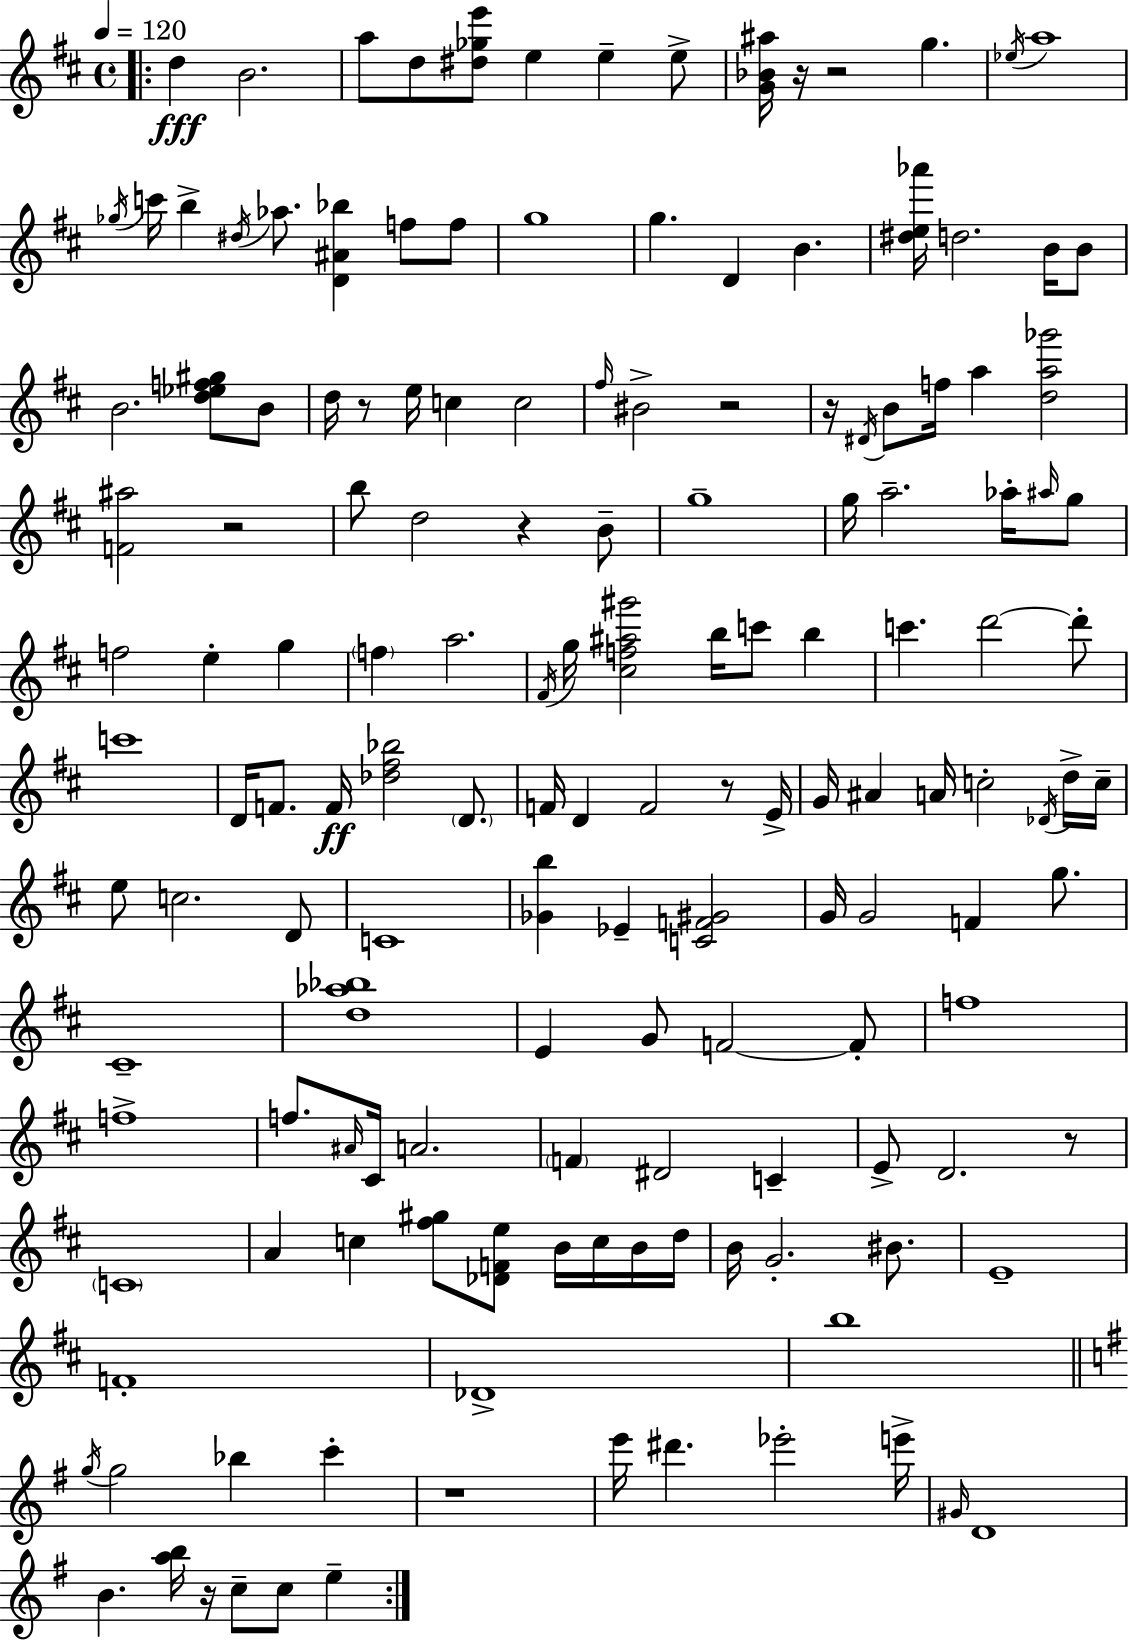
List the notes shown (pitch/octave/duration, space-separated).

D5/q B4/h. A5/e D5/e [D#5,Gb5,E6]/e E5/q E5/q E5/e [G4,Bb4,A#5]/s R/s R/h G5/q. {Eb5/s} A5/w {Gb5/s} C6/s B5/q {D#5/s} Ab5/e. [D4,A#4,Bb5]/q F5/e F5/e G5/w G5/q. D4/q B4/q. [D#5,E5,Ab6]/s D5/h. B4/s B4/e B4/h. [D5,Eb5,F5,G#5]/e B4/e D5/s R/e E5/s C5/q C5/h {F#5/s} B#4/h R/h R/s {D#4/s} B4/e F5/s A5/q [D5,A5,Gb6]/h [F4,A#5]/h R/h B5/e D5/h R/q B4/e G5/w G5/s A5/h. Ab5/s {A#5/s} G5/e F5/h E5/q G5/q F5/q A5/h. {F#4/s} G5/s [C#5,F5,A#5,G#6]/h B5/s C6/e B5/q C6/q. D6/h D6/e C6/w D4/s F4/e. F4/s [Db5,F#5,Bb5]/h D4/e. F4/s D4/q F4/h R/e E4/s G4/s A#4/q A4/s C5/h {Db4/s} D5/s C5/s E5/e C5/h. D4/e C4/w [Gb4,B5]/q Eb4/q [C4,F4,G#4]/h G4/s G4/h F4/q G5/e. C#4/w [D5,Ab5,Bb5]/w E4/q G4/e F4/h F4/e F5/w F5/w F5/e. {A#4/s} C#4/s A4/h. F4/q D#4/h C4/q E4/e D4/h. R/e C4/w A4/q C5/q [F#5,G#5]/e [Db4,F4,E5]/e B4/s C5/s B4/s D5/s B4/s G4/h. B#4/e. E4/w F4/w Db4/w B5/w {G5/s} G5/h Bb5/q C6/q R/w E6/s D#6/q. Eb6/h E6/s {G#4/s} D4/w B4/q. [A5,B5]/s R/s C5/e C5/e E5/q